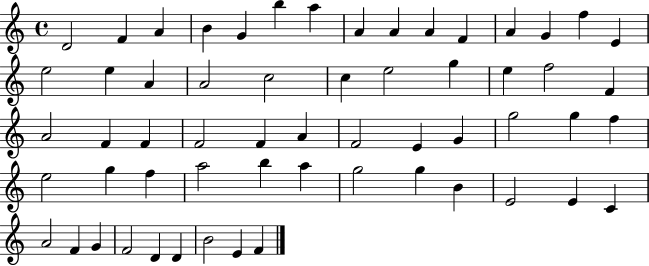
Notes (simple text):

D4/h F4/q A4/q B4/q G4/q B5/q A5/q A4/q A4/q A4/q F4/q A4/q G4/q F5/q E4/q E5/h E5/q A4/q A4/h C5/h C5/q E5/h G5/q E5/q F5/h F4/q A4/h F4/q F4/q F4/h F4/q A4/q F4/h E4/q G4/q G5/h G5/q F5/q E5/h G5/q F5/q A5/h B5/q A5/q G5/h G5/q B4/q E4/h E4/q C4/q A4/h F4/q G4/q F4/h D4/q D4/q B4/h E4/q F4/q